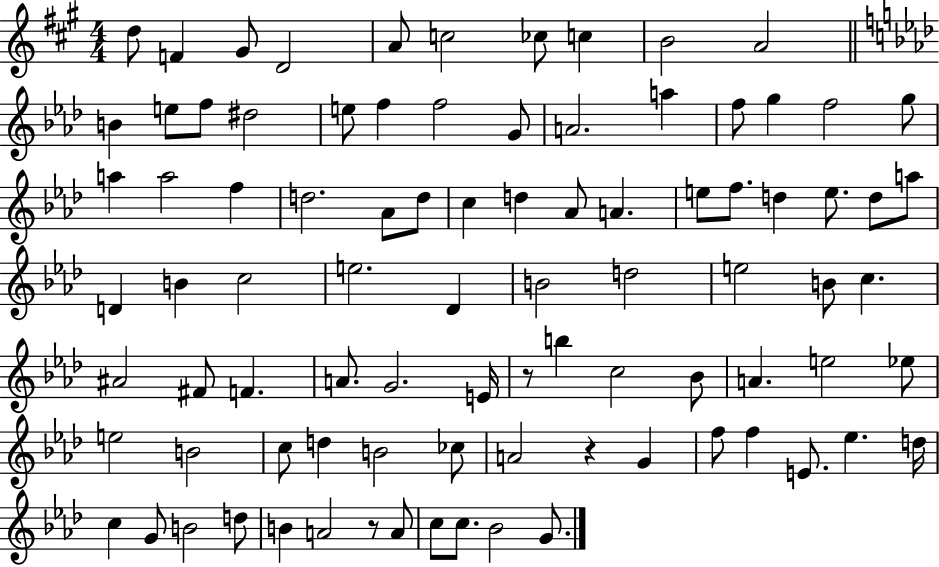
{
  \clef treble
  \numericTimeSignature
  \time 4/4
  \key a \major
  d''8 f'4 gis'8 d'2 | a'8 c''2 ces''8 c''4 | b'2 a'2 | \bar "||" \break \key aes \major b'4 e''8 f''8 dis''2 | e''8 f''4 f''2 g'8 | a'2. a''4 | f''8 g''4 f''2 g''8 | \break a''4 a''2 f''4 | d''2. aes'8 d''8 | c''4 d''4 aes'8 a'4. | e''8 f''8. d''4 e''8. d''8 a''8 | \break d'4 b'4 c''2 | e''2. des'4 | b'2 d''2 | e''2 b'8 c''4. | \break ais'2 fis'8 f'4. | a'8. g'2. e'16 | r8 b''4 c''2 bes'8 | a'4. e''2 ees''8 | \break e''2 b'2 | c''8 d''4 b'2 ces''8 | a'2 r4 g'4 | f''8 f''4 e'8. ees''4. d''16 | \break c''4 g'8 b'2 d''8 | b'4 a'2 r8 a'8 | c''8 c''8. bes'2 g'8. | \bar "|."
}